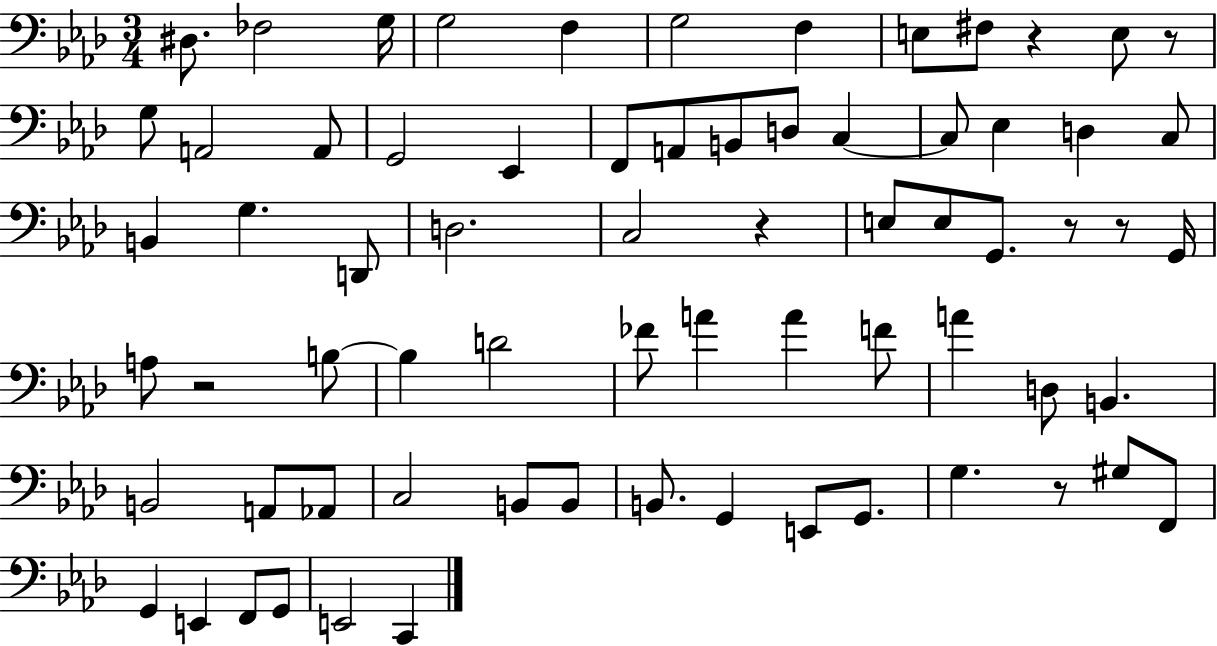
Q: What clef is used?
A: bass